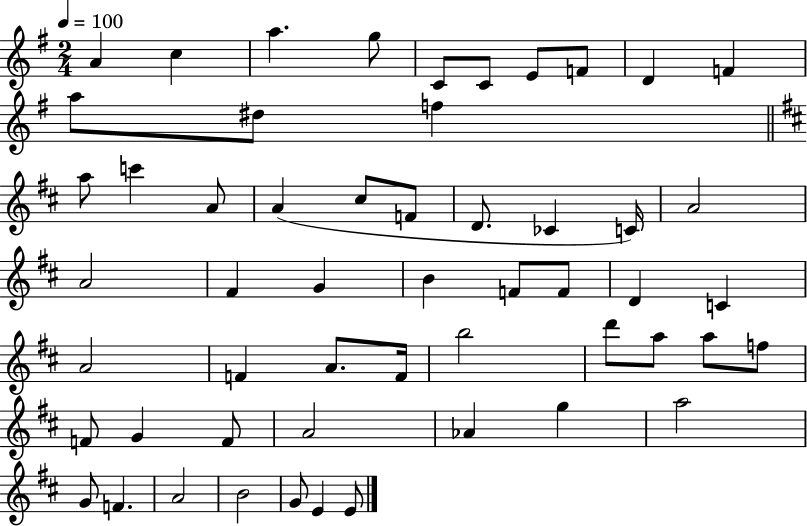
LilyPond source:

{
  \clef treble
  \numericTimeSignature
  \time 2/4
  \key g \major
  \tempo 4 = 100
  a'4 c''4 | a''4. g''8 | c'8 c'8 e'8 f'8 | d'4 f'4 | \break a''8 dis''8 f''4 | \bar "||" \break \key d \major a''8 c'''4 a'8 | a'4( cis''8 f'8 | d'8. ces'4 c'16) | a'2 | \break a'2 | fis'4 g'4 | b'4 f'8 f'8 | d'4 c'4 | \break a'2 | f'4 a'8. f'16 | b''2 | d'''8 a''8 a''8 f''8 | \break f'8 g'4 f'8 | a'2 | aes'4 g''4 | a''2 | \break g'8 f'4. | a'2 | b'2 | g'8 e'4 e'8 | \break \bar "|."
}